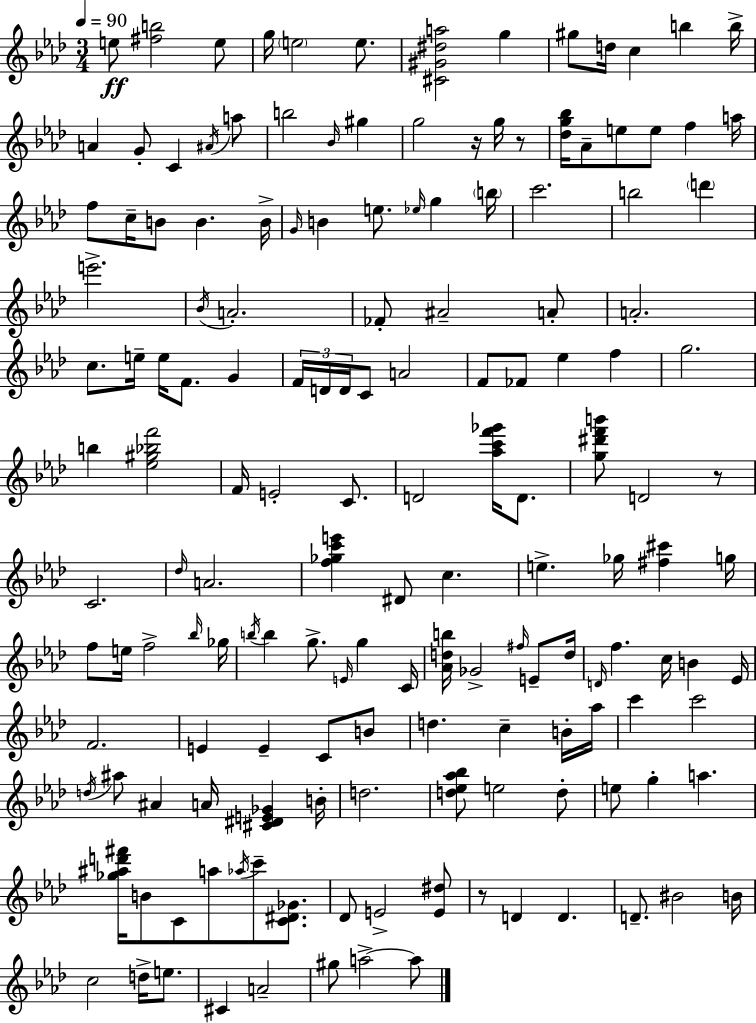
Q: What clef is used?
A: treble